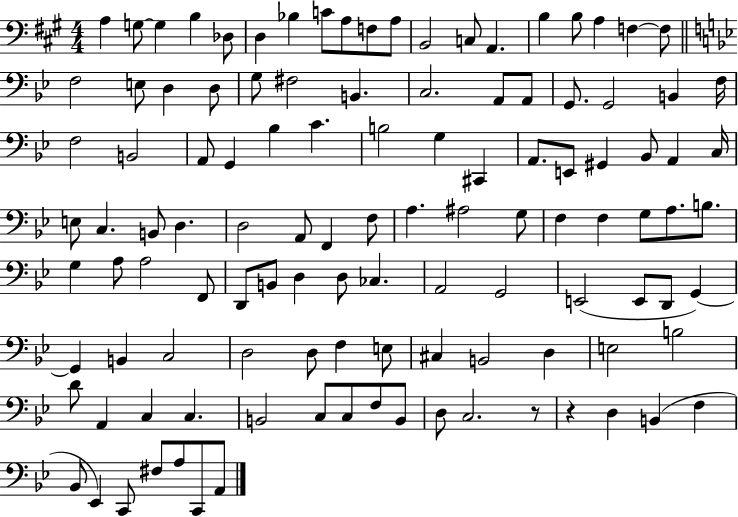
A3/q G3/e G3/q B3/q Db3/e D3/q Bb3/q C4/e A3/e F3/e A3/e B2/h C3/e A2/q. B3/q B3/e A3/q F3/q F3/e F3/h E3/e D3/q D3/e G3/e F#3/h B2/q. C3/h. A2/e A2/e G2/e. G2/h B2/q F3/s F3/h B2/h A2/e G2/q Bb3/q C4/q. B3/h G3/q C#2/q A2/e. E2/e G#2/q Bb2/e A2/q C3/s E3/e C3/q. B2/e D3/q. D3/h A2/e F2/q F3/e A3/q. A#3/h G3/e F3/q F3/q G3/e A3/e. B3/e. G3/q A3/e A3/h F2/e D2/e B2/e D3/q D3/e Cb3/q. A2/h G2/h E2/h E2/e D2/e G2/q G2/q B2/q C3/h D3/h D3/e F3/q E3/e C#3/q B2/h D3/q E3/h B3/h D4/e A2/q C3/q C3/q. B2/h C3/e C3/e F3/e B2/e D3/e C3/h. R/e R/q D3/q B2/q F3/q Bb2/e Eb2/q C2/e F#3/e A3/e C2/e A2/e